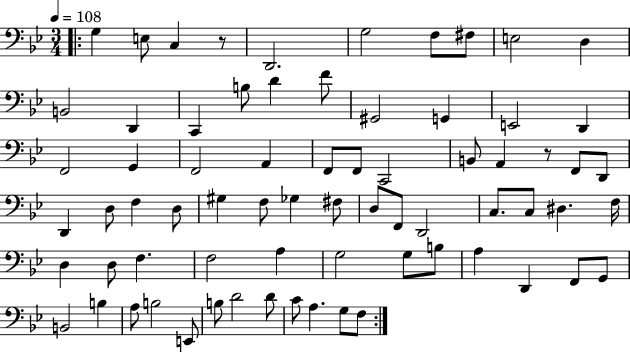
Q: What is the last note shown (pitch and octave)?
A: F3